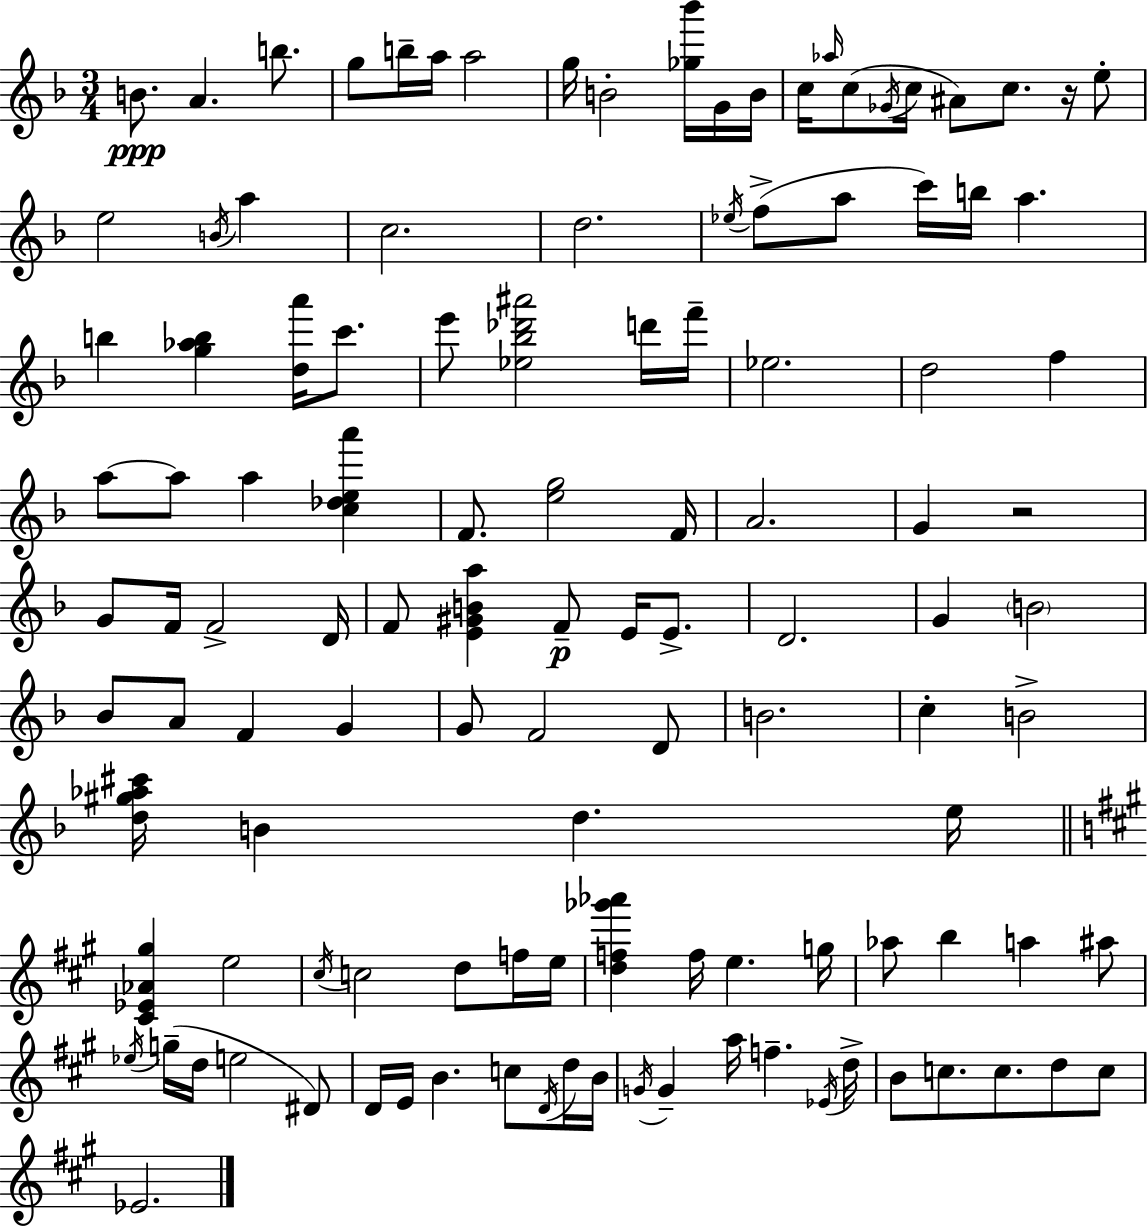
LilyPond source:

{
  \clef treble
  \numericTimeSignature
  \time 3/4
  \key f \major
  b'8.\ppp a'4. b''8. | g''8 b''16-- a''16 a''2 | g''16 b'2-. <ges'' bes'''>16 g'16 b'16 | c''16 \grace { aes''16 } c''8( \acciaccatura { ges'16 } c''16 ais'8) c''8. r16 e''8-. | \break e''2 \acciaccatura { b'16 } a''4 | c''2. | d''2. | \acciaccatura { ees''16 }( f''8-> a''8 c'''16) b''16 a''4. | \break b''4 <g'' aes'' b''>4 <d'' a'''>16 c'''8. | e'''8 <ees'' bes'' des''' ais'''>2 d'''16 f'''16-- | ees''2. | d''2 f''4 | \break a''8~ a''8 a''4 <c'' des'' e'' a'''>4 | f'8. <e'' g''>2 f'16 | a'2. | g'4 r2 | \break g'8 f'16 f'2-> d'16 | f'8 <e' gis' b' a''>4 f'8--\p e'16 e'8.-> | d'2. | g'4 \parenthesize b'2 | \break bes'8 a'8 f'4 g'4 | g'8 f'2 d'8 | b'2. | c''4-. b'2-> | \break <d'' gis'' aes'' cis'''>16 b'4 d''4. e''16 | \bar "||" \break \key a \major <cis' ees' aes' gis''>4 e''2 | \acciaccatura { cis''16 } c''2 d''8 f''16 e''16 | <d'' f'' ges''' aes'''>4 f''16 e''4. g''16 | aes''8 b''4 a''4 ais''8 | \break \acciaccatura { ees''16 } g''16--( d''16 e''2 dis'8) | d'16 e'16 b'4. c''8 \acciaccatura { d'16 } d''16 b'16 | \acciaccatura { g'16 } g'4-- a''16 f''4.-- \acciaccatura { ees'16 } d''16-> | b'8 c''8. c''8. d''8 c''8 | \break ees'2. | \bar "|."
}